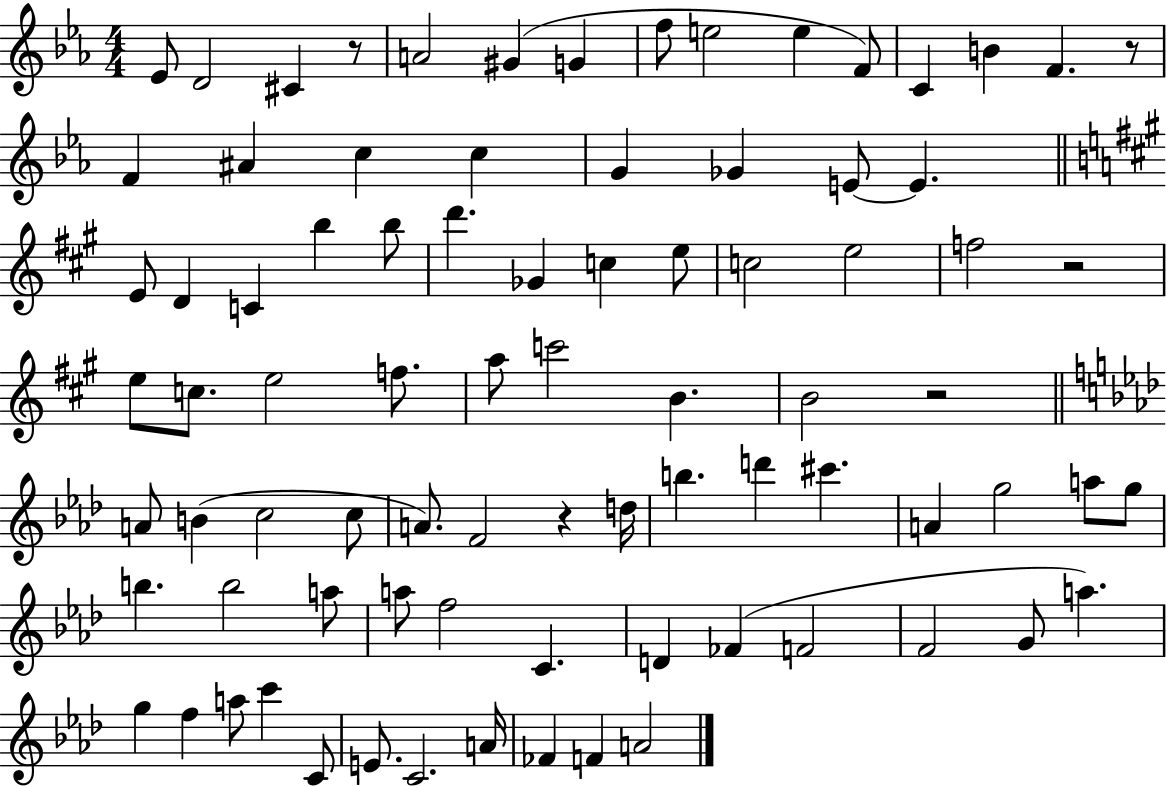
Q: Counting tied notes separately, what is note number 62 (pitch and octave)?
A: D4